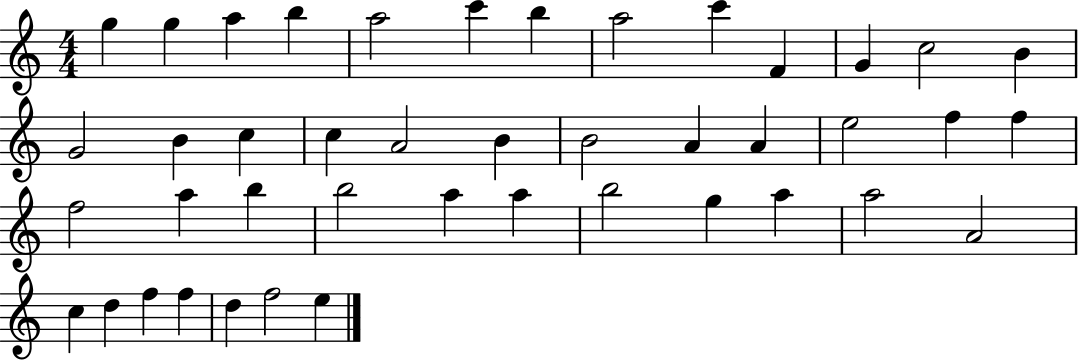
G5/q G5/q A5/q B5/q A5/h C6/q B5/q A5/h C6/q F4/q G4/q C5/h B4/q G4/h B4/q C5/q C5/q A4/h B4/q B4/h A4/q A4/q E5/h F5/q F5/q F5/h A5/q B5/q B5/h A5/q A5/q B5/h G5/q A5/q A5/h A4/h C5/q D5/q F5/q F5/q D5/q F5/h E5/q